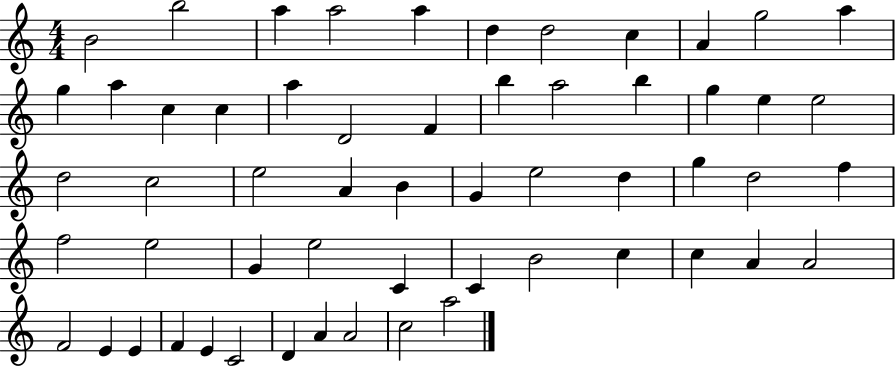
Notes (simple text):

B4/h B5/h A5/q A5/h A5/q D5/q D5/h C5/q A4/q G5/h A5/q G5/q A5/q C5/q C5/q A5/q D4/h F4/q B5/q A5/h B5/q G5/q E5/q E5/h D5/h C5/h E5/h A4/q B4/q G4/q E5/h D5/q G5/q D5/h F5/q F5/h E5/h G4/q E5/h C4/q C4/q B4/h C5/q C5/q A4/q A4/h F4/h E4/q E4/q F4/q E4/q C4/h D4/q A4/q A4/h C5/h A5/h